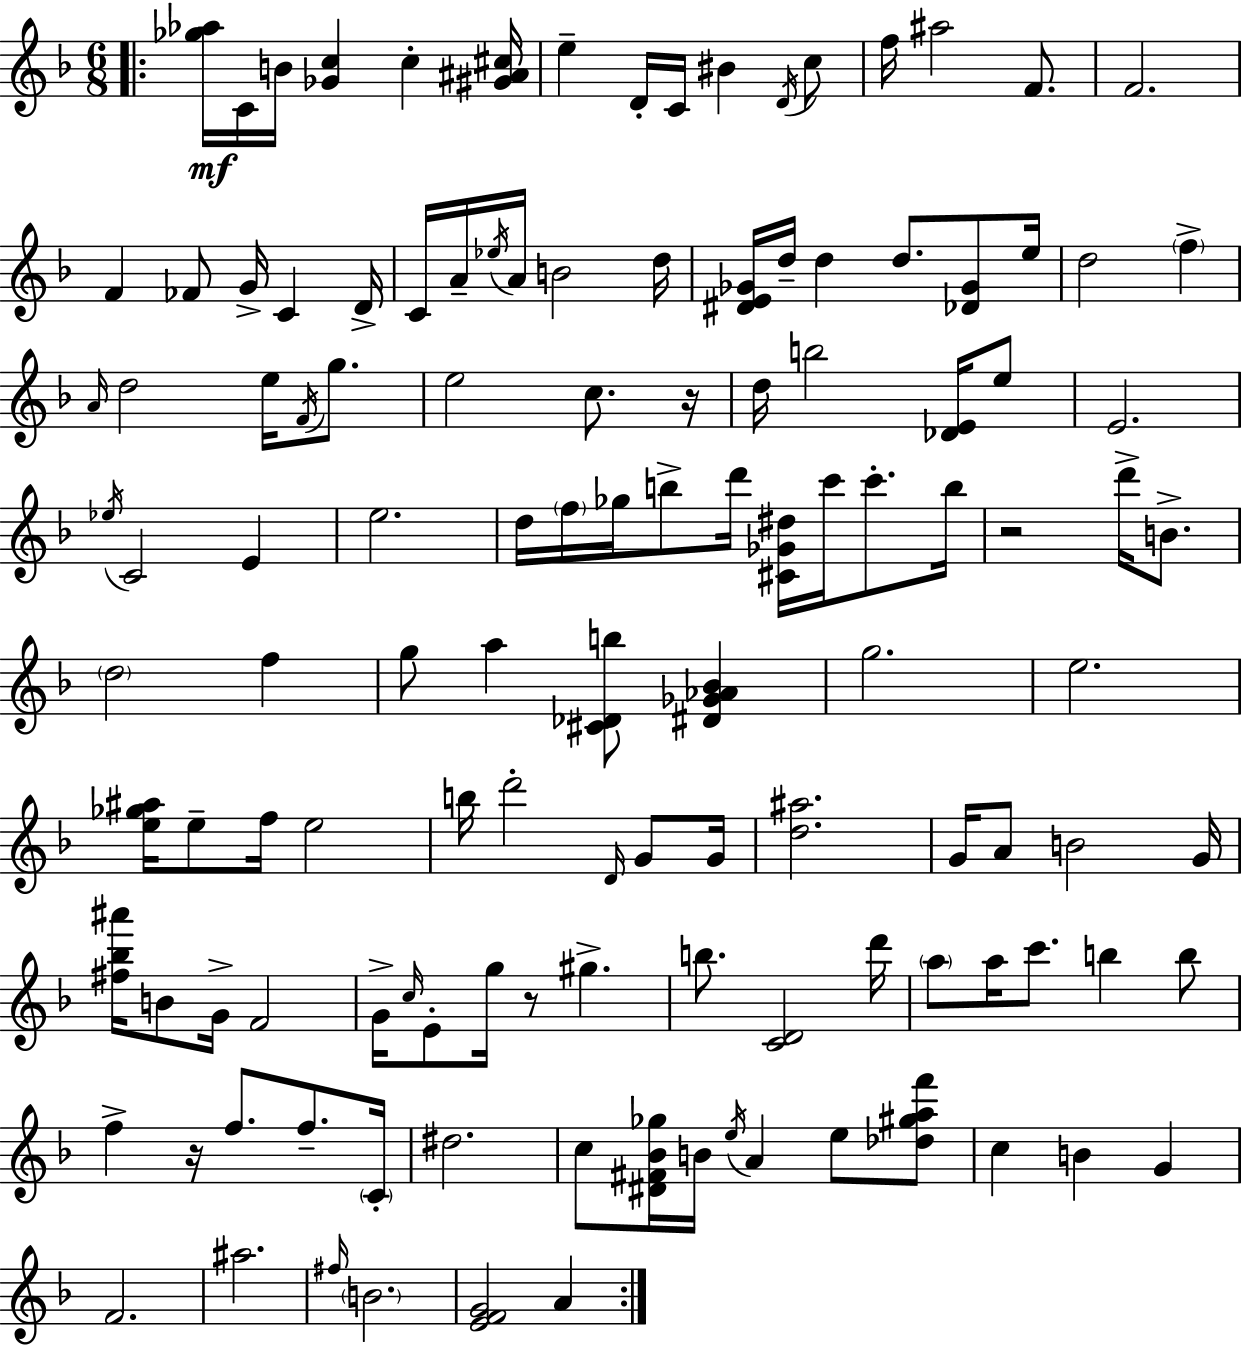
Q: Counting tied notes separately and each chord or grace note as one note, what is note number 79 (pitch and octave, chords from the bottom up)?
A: G4